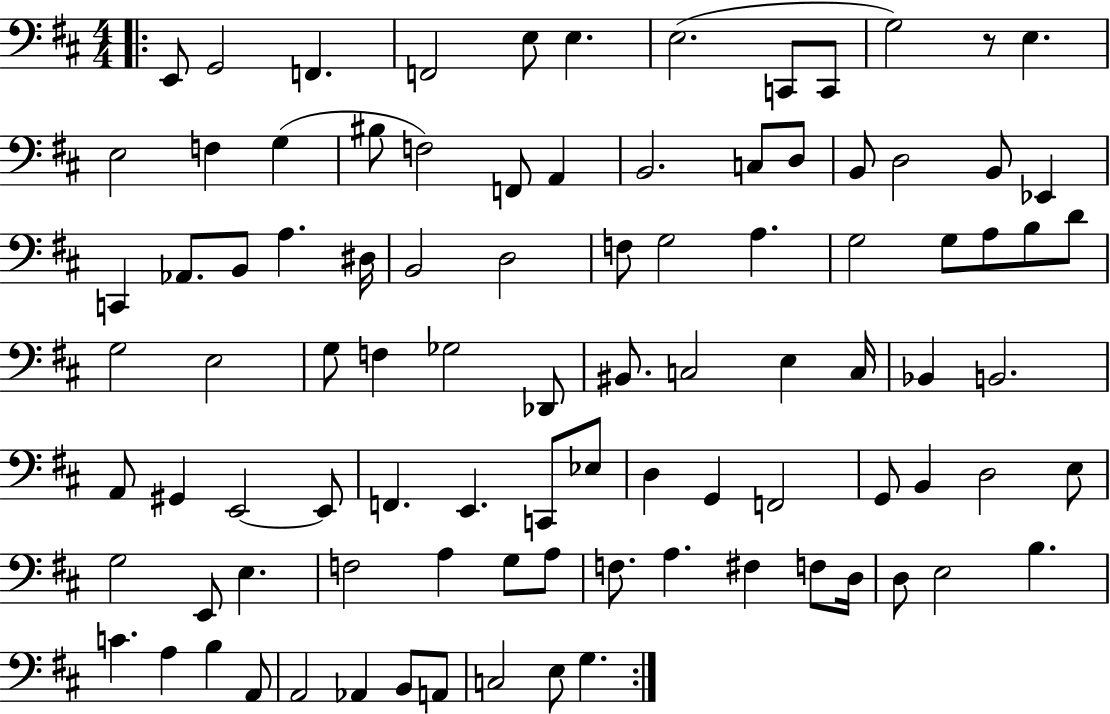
E2/e G2/h F2/q. F2/h E3/e E3/q. E3/h. C2/e C2/e G3/h R/e E3/q. E3/h F3/q G3/q B#3/e F3/h F2/e A2/q B2/h. C3/e D3/e B2/e D3/h B2/e Eb2/q C2/q Ab2/e. B2/e A3/q. D#3/s B2/h D3/h F3/e G3/h A3/q. G3/h G3/e A3/e B3/e D4/e G3/h E3/h G3/e F3/q Gb3/h Db2/e B#2/e. C3/h E3/q C3/s Bb2/q B2/h. A2/e G#2/q E2/h E2/e F2/q. E2/q. C2/e Eb3/e D3/q G2/q F2/h G2/e B2/q D3/h E3/e G3/h E2/e E3/q. F3/h A3/q G3/e A3/e F3/e. A3/q. F#3/q F3/e D3/s D3/e E3/h B3/q. C4/q. A3/q B3/q A2/e A2/h Ab2/q B2/e A2/e C3/h E3/e G3/q.